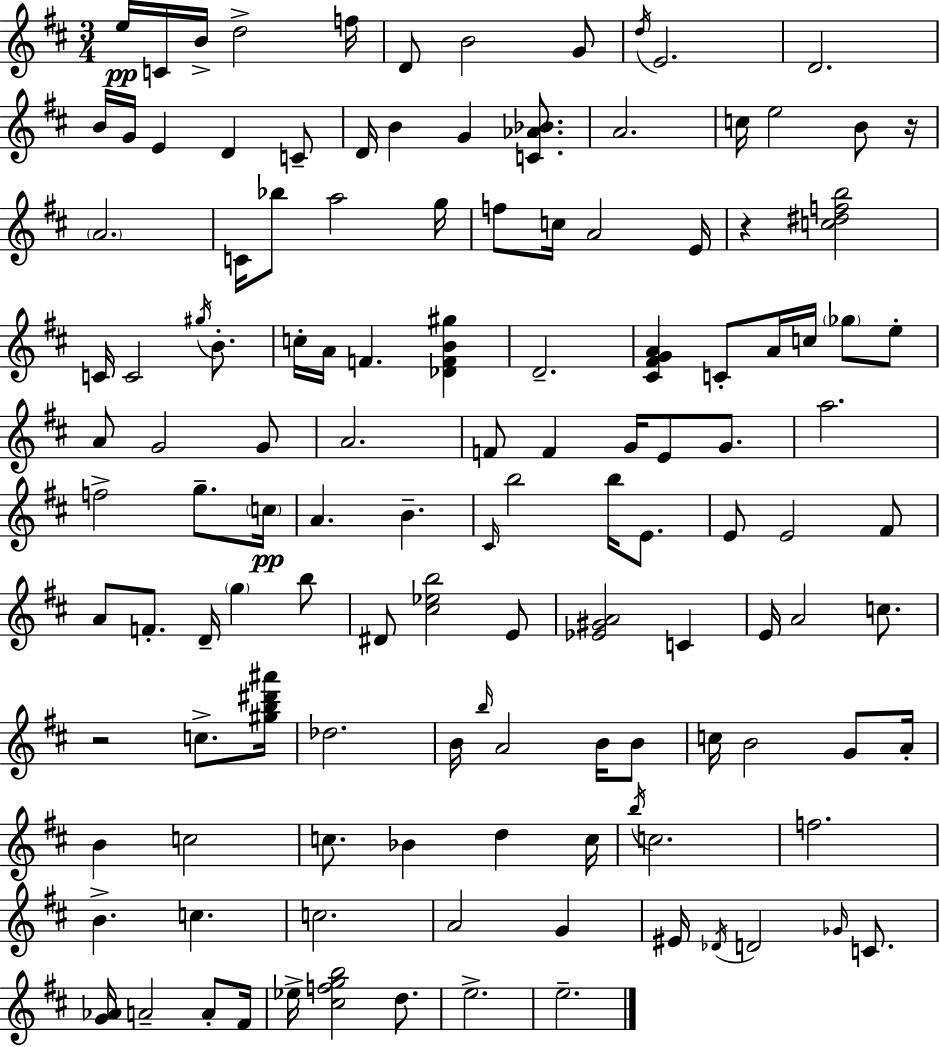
X:1
T:
M:3/4
L:1/8
K:D
!pp!e/2 =C/2 !accent!B/2 !accent!d4 =f/2 | D B4 G | {/d/2} E6 | D6 |
B/2 G/2 E2 D2 !tenuto!=C | D/2 B2 G2 [=C_A_B]3/2 | A6 | =c/2 e4 B z/2 |
A6 | =C/2 _b a4 g/2 | =f =c/2 A4 E/2 | z2 [=c^d=fb]4 |
=C/2 =C4 {/^g/2} .B3/2 | .=c/2 A/2 =F3 [_D=FB^g]2 | !tenuto!D6 | [CFGA]2 .=C A/2 =c/2 _g .e |
A G4 G | A6 | =F =F2 G/2 E G3/2 | a6 |
!accent!=f4 !tenuto!g3/2 !pp!=c/2 | A3 !tenuto!B3 | {C/2} b4 b/2 E3/2 | E E4 F |
A .=F3/2 !tenuto!D/2 g2 b | ^D [c_eb]4 =E | [_E^GA]4 =C2 | E/2 A4 =c3/2 |
z4 !accent!=c3/2 [^gb^d'^a']/2 | _d6 | B/2 {b/2} A4 B/2 B | =c/2 B4 G .A/2 |
B2 =c4 | =c3/2 _B2 d2 =c/2 | {/b/2} =c6 | =f6 |
!accent!B3 =c3 | =c6 | A4 G2 | ^E/2 {/_D/2} =D4 {_G/2} =C3/2 |
[G_A]/2 !tenuto!=A4 .=A F/2 | !accent!_e/2 [c=fgb]4 d3/2 | !accent!e6 | !tenuto!e6 |]